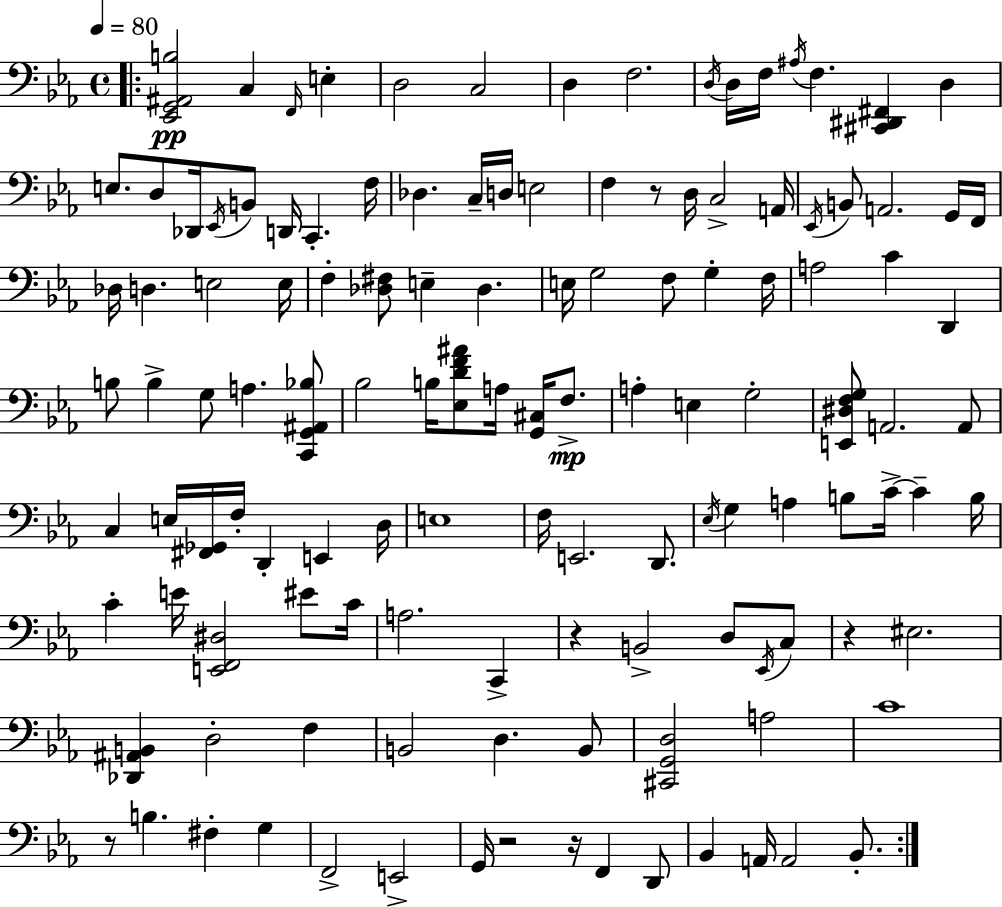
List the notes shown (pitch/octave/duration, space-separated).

[Eb2,G2,A#2,B3]/h C3/q {F2/s} E3/q D3/h C3/h D3/q F3/h. {D3/s} D3/s F3/s {A#3/s} F3/q. [C#2,D#2,F#2]/q D3/q E3/e. D3/e Db2/s {Eb2/s} B2/e D2/s C2/q. F3/s Db3/q. C3/s D3/s E3/h F3/q R/e D3/s C3/h A2/s {Eb2/s} B2/e A2/h. G2/s F2/s Db3/s D3/q. E3/h E3/s F3/q [Db3,F#3]/e E3/q Db3/q. E3/s G3/h F3/e G3/q F3/s A3/h C4/q D2/q B3/e B3/q G3/e A3/q. [C2,G2,A#2,Bb3]/e Bb3/h B3/s [Eb3,D4,F4,A#4]/e A3/s [G2,C#3]/s F3/e. A3/q E3/q G3/h [E2,D#3,F3,G3]/e A2/h. A2/e C3/q E3/s [F#2,Gb2]/s F3/s D2/q E2/q D3/s E3/w F3/s E2/h. D2/e. {Eb3/s} G3/q A3/q B3/e C4/s C4/q B3/s C4/q E4/s [E2,F2,D#3]/h E#4/e C4/s A3/h. C2/q R/q B2/h D3/e {Eb2/s} C3/e R/q E#3/h. [Db2,A#2,B2]/q D3/h F3/q B2/h D3/q. B2/e [C#2,G2,D3]/h A3/h C4/w R/e B3/q. F#3/q G3/q F2/h E2/h G2/s R/h R/s F2/q D2/e Bb2/q A2/s A2/h Bb2/e.